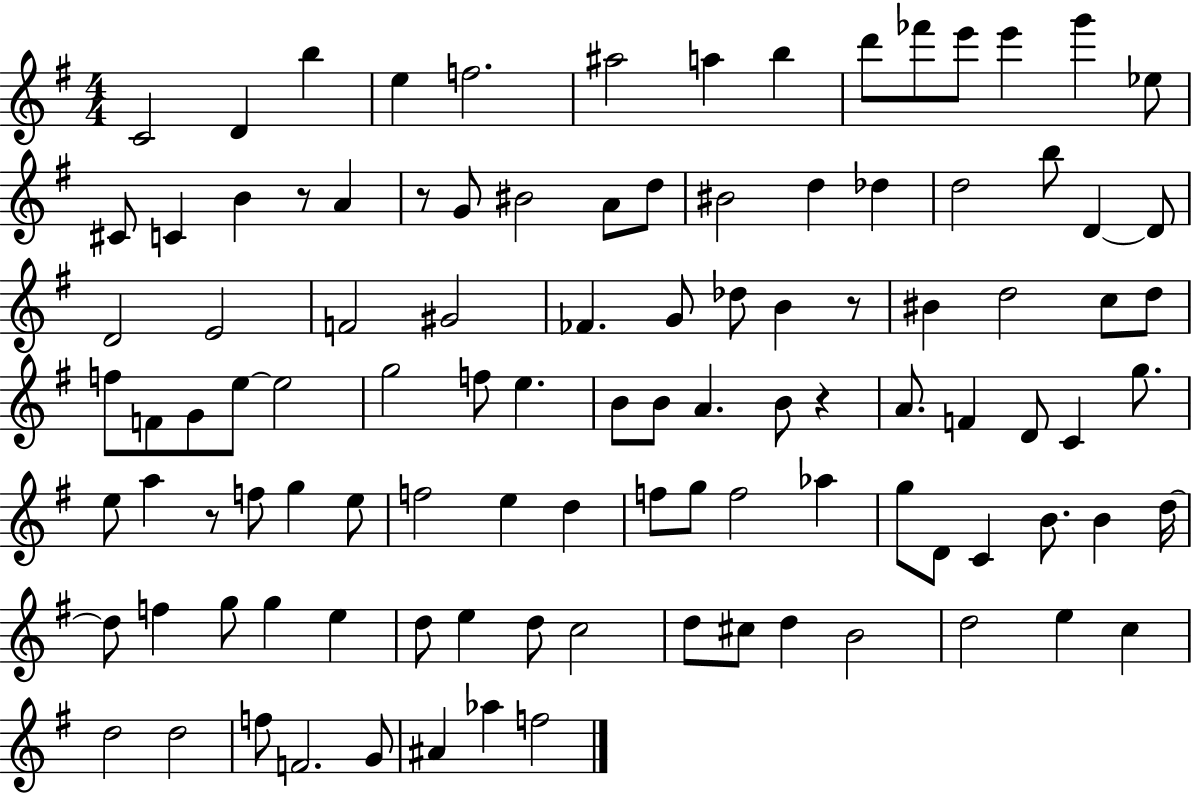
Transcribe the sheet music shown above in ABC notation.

X:1
T:
M:4/4
L:1/8
K:G
C4 D2 b2 | e2 =f6 | ^a4 =a2 b2 | d' _f' e' e'2 g'2 _e |
^C =C2 B2 z A2 | z G ^B4 A d | ^B4 d2 _d2 | d4 b D2- D |
D4 E4 | =F4 ^G4 | _F3 G _d B2 z | ^B2 d4 c d |
=f =F G e- e4 | g4 =f e3 | B B A3 B z2 | A3/2 =F2 D C2 g3/2 |
e a2 z =f g2 e | =f4 e2 d2 | =f g =f4 _a2 | g D C2 B3/2 B2 d/2- |
d =f2 g g2 e2 | d e2 d c4 | d ^c d2 B4 | d4 e2 c2 |
d4 d4 | =f =F6 G | ^A2 _a2 =f4 |]